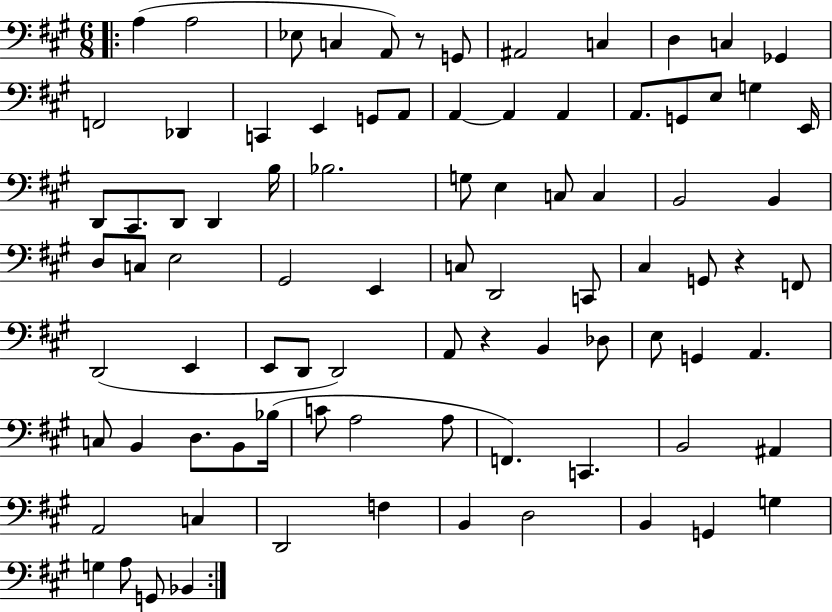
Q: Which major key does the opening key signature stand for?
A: A major